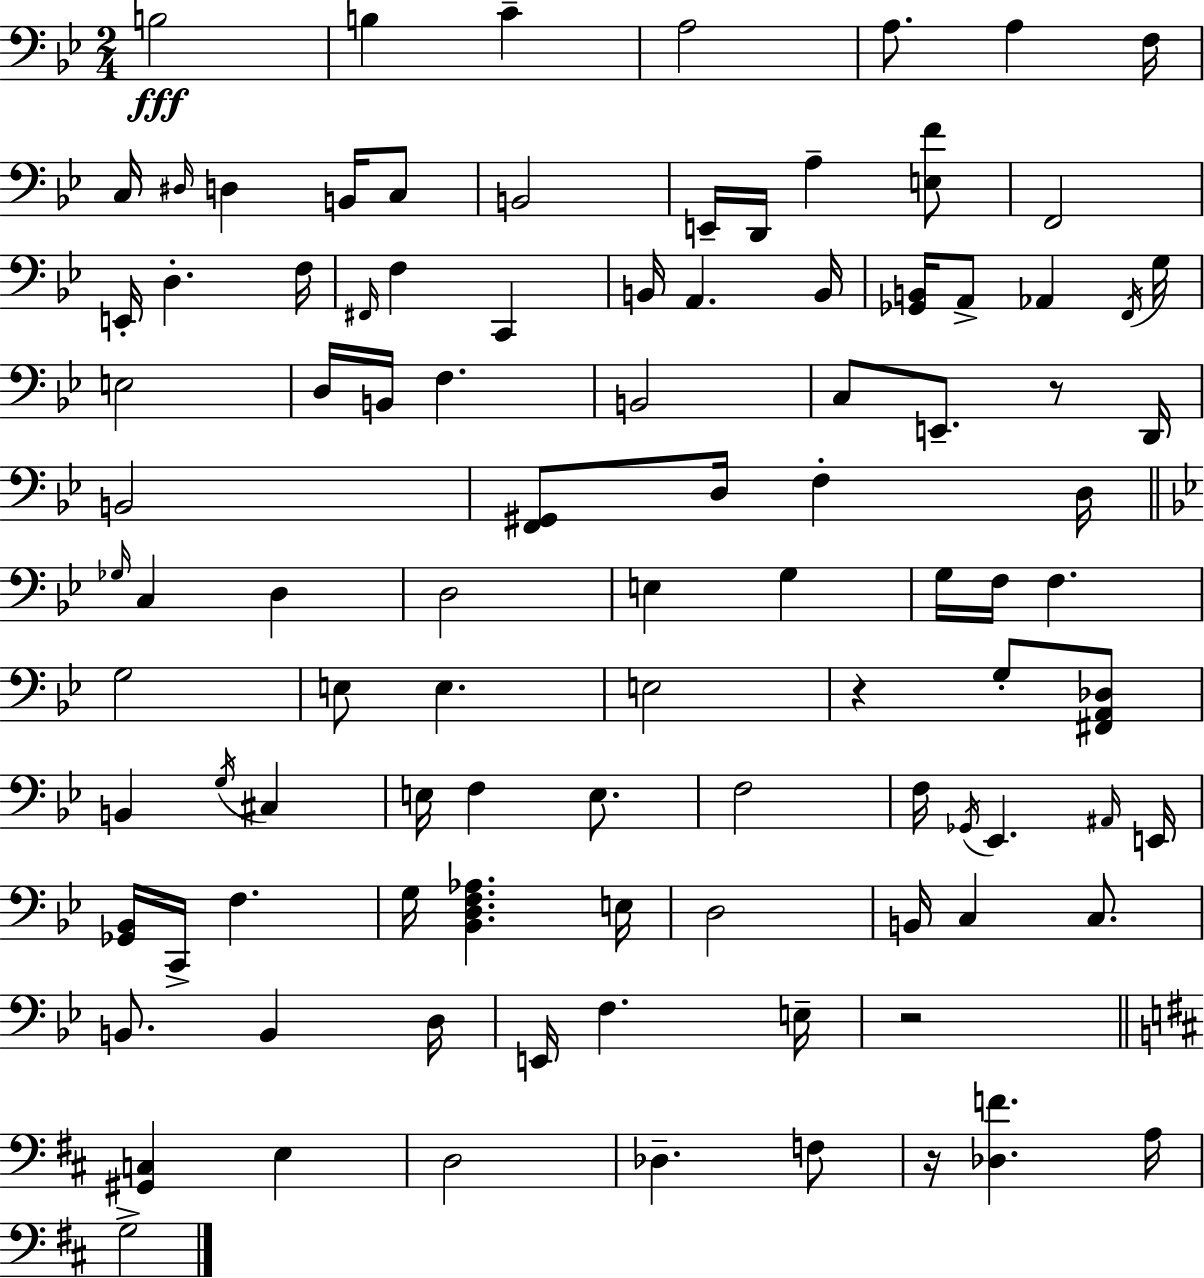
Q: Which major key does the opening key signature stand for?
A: Bb major